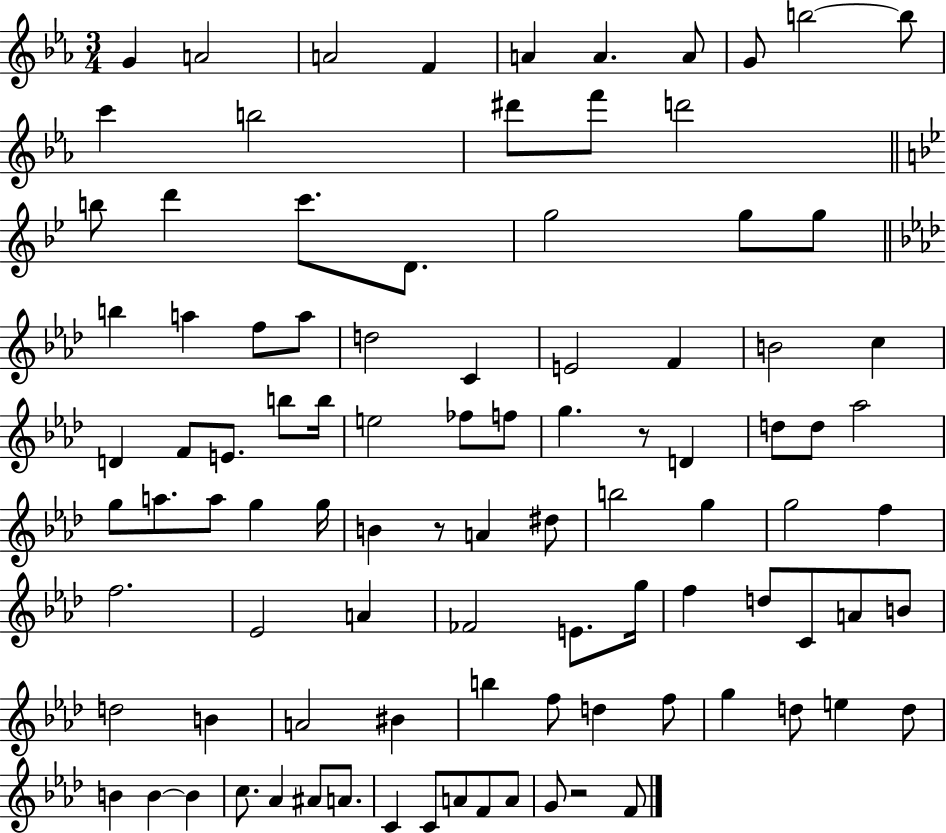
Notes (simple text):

G4/q A4/h A4/h F4/q A4/q A4/q. A4/e G4/e B5/h B5/e C6/q B5/h D#6/e F6/e D6/h B5/e D6/q C6/e. D4/e. G5/h G5/e G5/e B5/q A5/q F5/e A5/e D5/h C4/q E4/h F4/q B4/h C5/q D4/q F4/e E4/e. B5/e B5/s E5/h Fb5/e F5/e G5/q. R/e D4/q D5/e D5/e Ab5/h G5/e A5/e. A5/e G5/q G5/s B4/q R/e A4/q D#5/e B5/h G5/q G5/h F5/q F5/h. Eb4/h A4/q Fb4/h E4/e. G5/s F5/q D5/e C4/e A4/e B4/e D5/h B4/q A4/h B#4/q B5/q F5/e D5/q F5/e G5/q D5/e E5/q D5/e B4/q B4/q B4/q C5/e. Ab4/q A#4/e A4/e. C4/q C4/e A4/e F4/e A4/e G4/e R/h F4/e